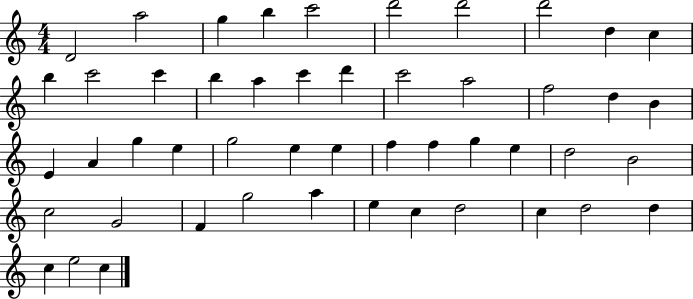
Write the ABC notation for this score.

X:1
T:
M:4/4
L:1/8
K:C
D4 a4 | g2 b2 c'4 | d'4 d'4 | d'4 d2 c2 |
b2 c'4 c'2 | b2 a2 c'2 d'2 | c'4 a4 | f4 d2 B2 |
E2 A2 g2 e2 | g4 e2 e2 | f2 f2 g2 e2 | d4 B4 |
c4 G4 | F2 g4 a2 | e2 c2 d4 | c2 d4 d2 |
c2 e4 c2 |]